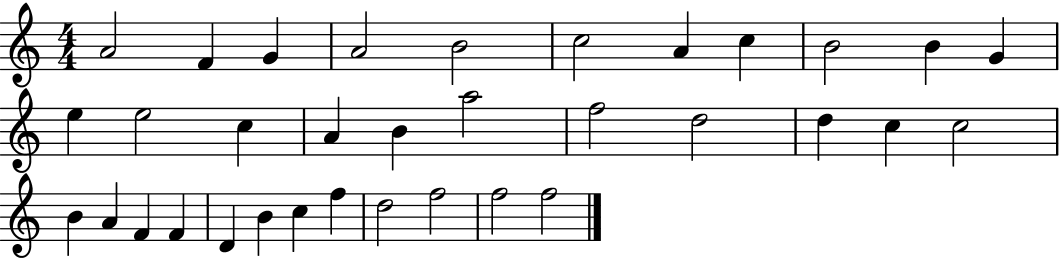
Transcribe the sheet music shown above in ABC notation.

X:1
T:
M:4/4
L:1/8
K:C
A4 F2 G2 | A4 B4 | c4 A2 c2 | B4 B2 G2 |
e2 e4 c2 | A2 B2 a4 | f4 d4 | d2 c2 c4 |
B2 A2 F2 F2 | D2 B2 c2 f2 | d4 f4 | f4 f4 |]